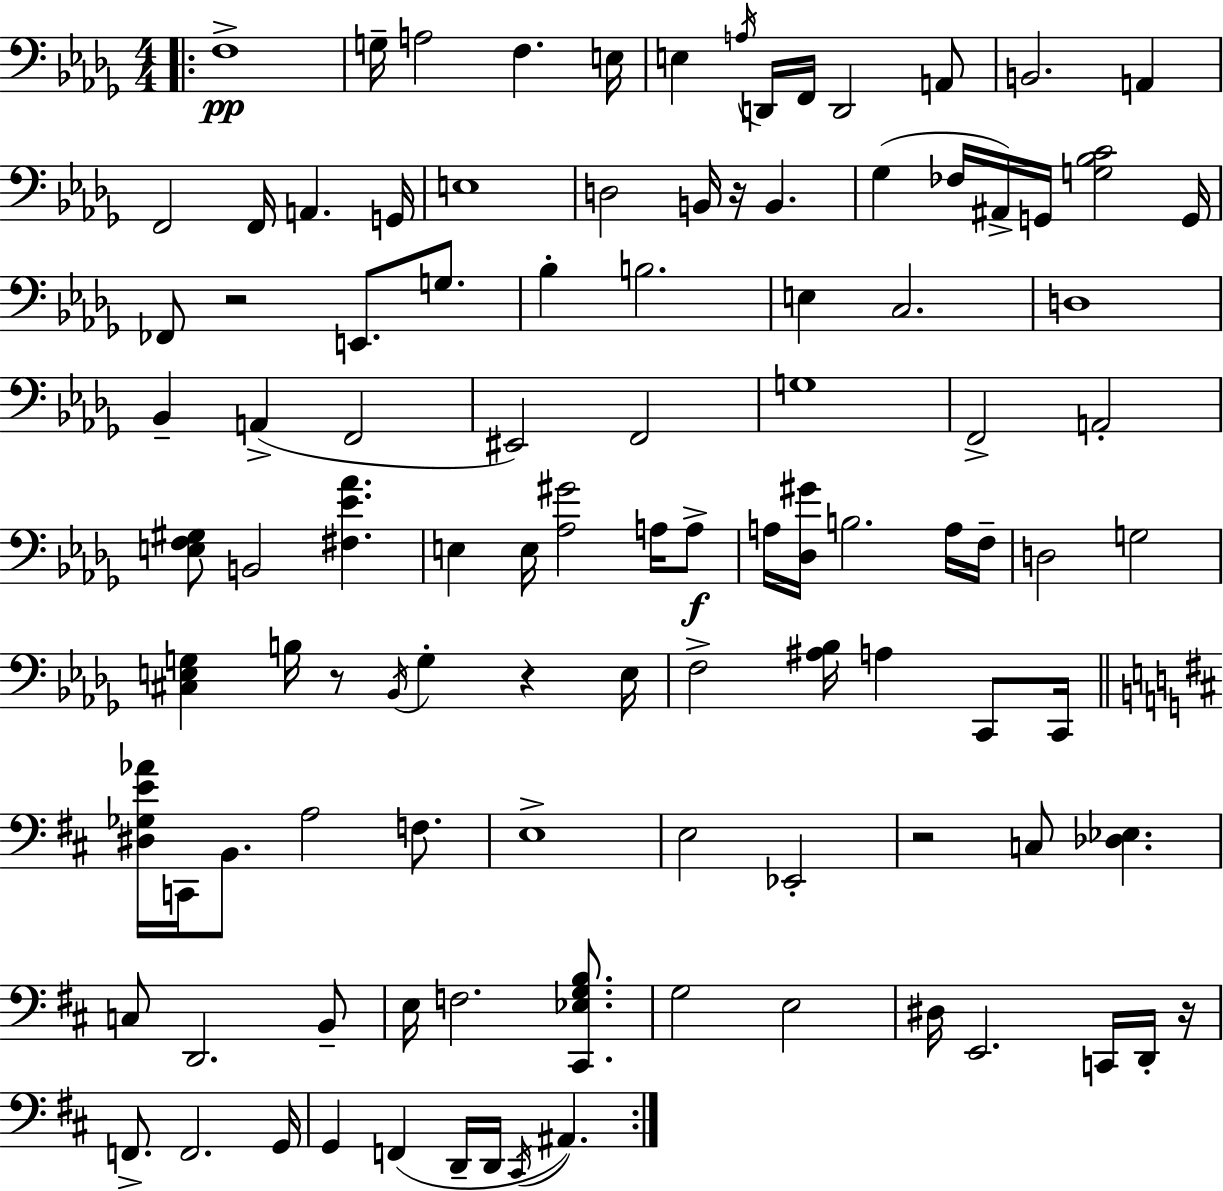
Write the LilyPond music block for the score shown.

{
  \clef bass
  \numericTimeSignature
  \time 4/4
  \key bes \minor
  \repeat volta 2 { \bar ".|:" f1->\pp | g16-- a2 f4. e16 | e4 \acciaccatura { a16 } d,16 f,16 d,2 a,8 | b,2. a,4 | \break f,2 f,16 a,4. g,16 | e1 | d2 b,16 r16 b,4. | ges4( fes16 ais,16->) g,16 <g bes c'>2 g,16 | \break fes,8 r2 e,8. g8. | bes4-. b2. | e4 c2. | d1 | \break bes,4-- a,4->( f,2 | eis,2) f,2 | g1 | f,2-> a,2-. | \break <e f gis>8 b,2 <fis ees' aes'>4. | e4 e16 <aes gis'>2 a16 a8->\f | a16 <des gis'>16 b2. a16 f16-- | d2 g2 | \break <cis e g>4 b16 r8 \acciaccatura { bes,16 } g4-. r4 e16 | f2-> <ais bes>16 a4 c,8 c,16 | \bar "||" \break \key b \minor <dis ges e' aes'>16 c,16 b,8. a2 f8. | e1-> | e2 ees,2-. | r2 c8 <des ees>4. | \break c8 d,2. b,8-- | e16 f2. <cis, ees g b>8. | g2 e2 | dis16 e,2. c,16 d,16-. r16 | \break f,8.-> f,2. g,16 | g,4 f,4( d,16-- d,16 \acciaccatura { cis,16 } ais,4.) | }
}